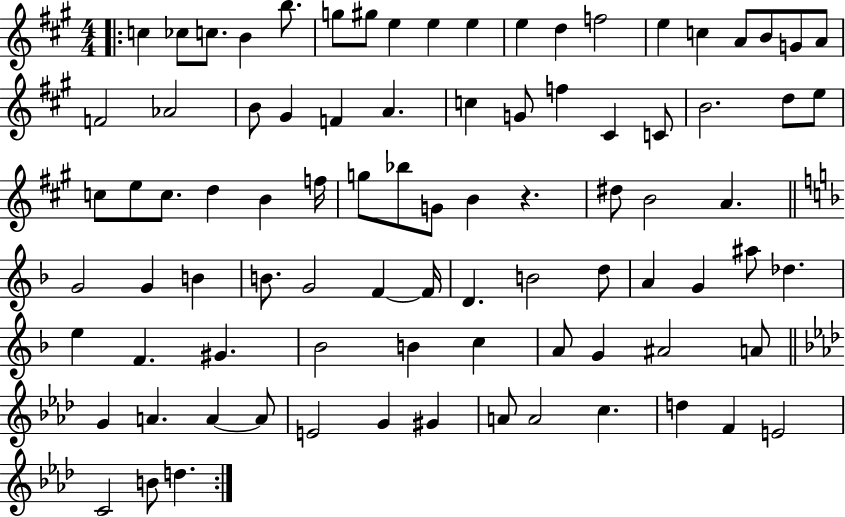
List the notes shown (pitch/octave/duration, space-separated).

C5/q Cb5/e C5/e. B4/q B5/e. G5/e G#5/e E5/q E5/q E5/q E5/q D5/q F5/h E5/q C5/q A4/e B4/e G4/e A4/e F4/h Ab4/h B4/e G#4/q F4/q A4/q. C5/q G4/e F5/q C#4/q C4/e B4/h. D5/e E5/e C5/e E5/e C5/e. D5/q B4/q F5/s G5/e Bb5/e G4/e B4/q R/q. D#5/e B4/h A4/q. G4/h G4/q B4/q B4/e. G4/h F4/q F4/s D4/q. B4/h D5/e A4/q G4/q A#5/e Db5/q. E5/q F4/q. G#4/q. Bb4/h B4/q C5/q A4/e G4/q A#4/h A4/e G4/q A4/q. A4/q A4/e E4/h G4/q G#4/q A4/e A4/h C5/q. D5/q F4/q E4/h C4/h B4/e D5/q.